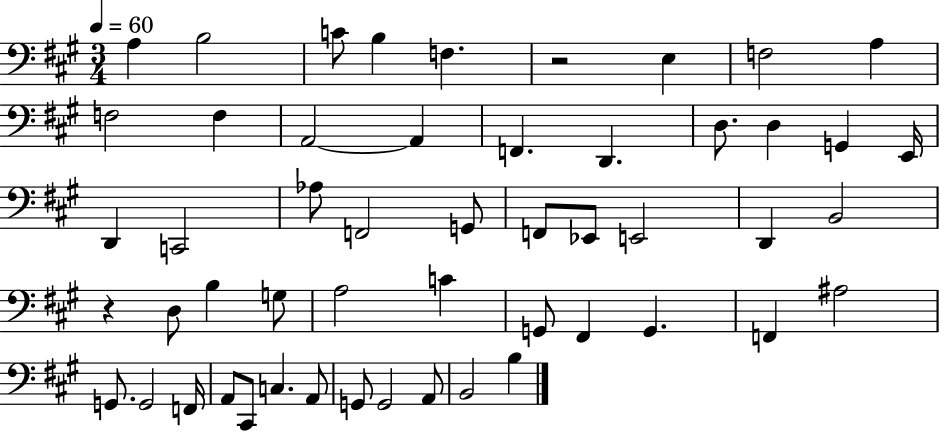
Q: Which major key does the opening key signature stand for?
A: A major